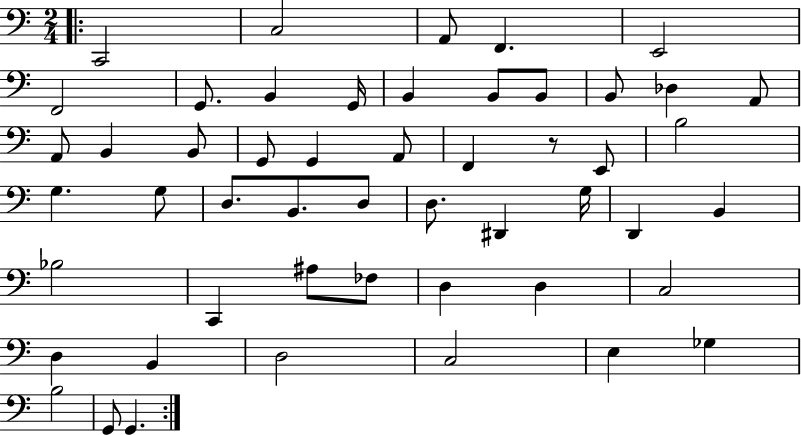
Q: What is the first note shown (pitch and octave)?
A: C2